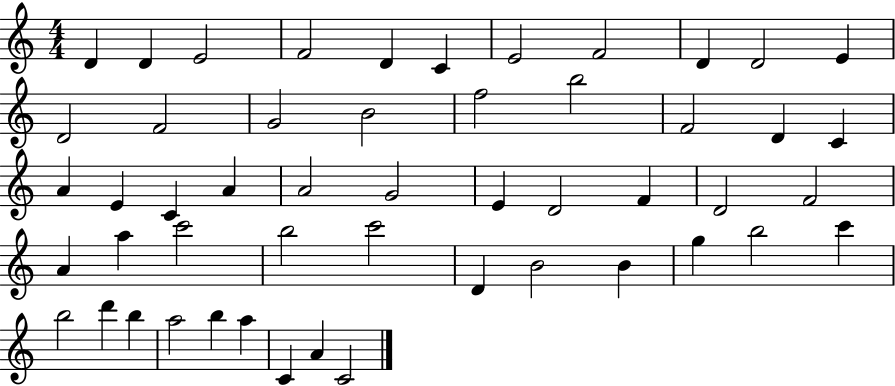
X:1
T:
M:4/4
L:1/8
K:C
D2 D2 E4 | F4 D2 C2 | E4 F4 | D2 D4 E2 |
D4 F4 | G4 B4 | f4 b4 | F4 D2 C2 |
A2 E2 C2 A2 | A4 G4 | E2 D4 F2 | D4 F4 |
A2 a2 c'4 | b4 c'4 | D2 B4 B2 | g2 b4 c'2 |
b4 d'2 b2 | a4 b2 a2 | C2 A2 C4 |]